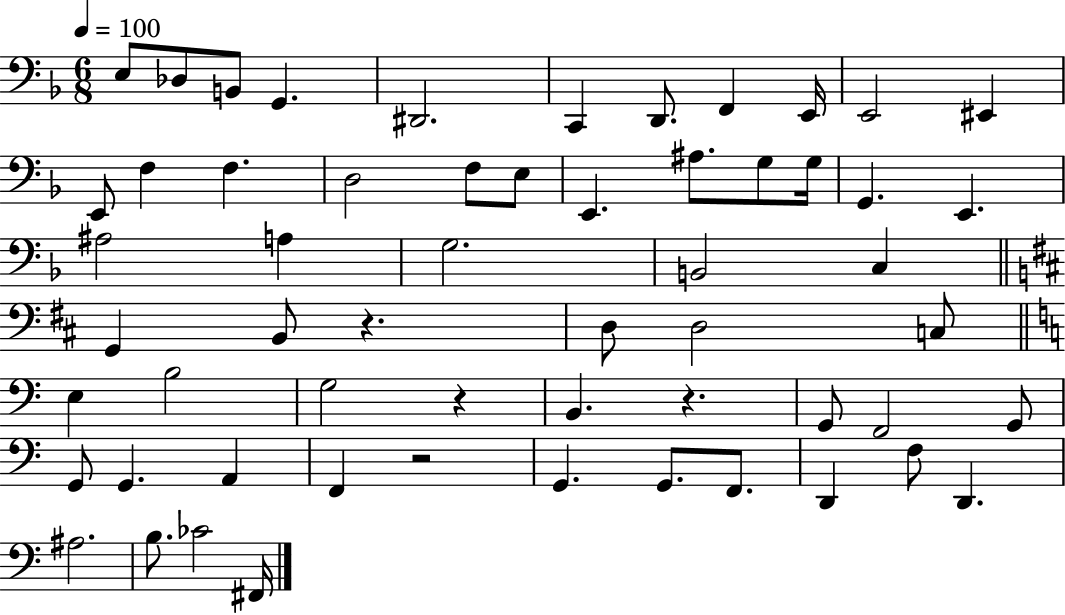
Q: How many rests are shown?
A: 4